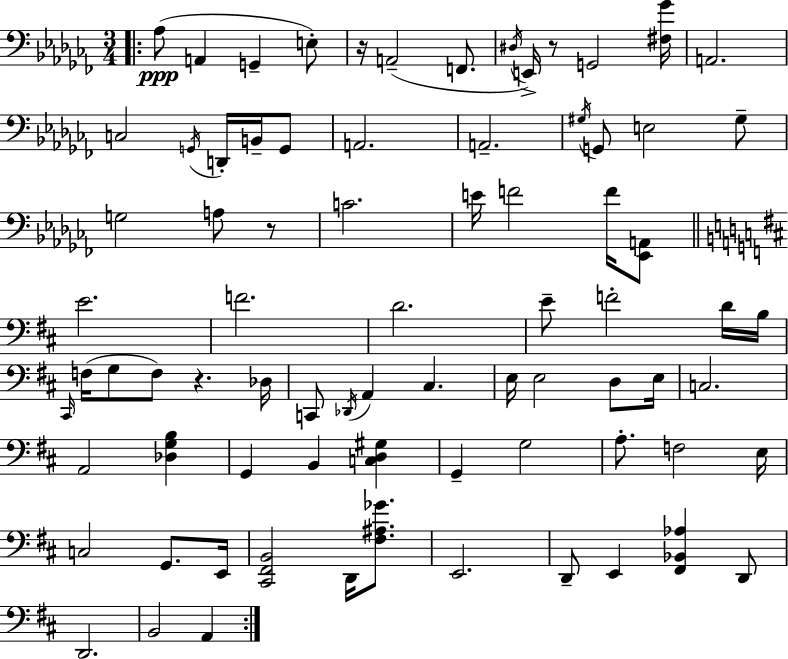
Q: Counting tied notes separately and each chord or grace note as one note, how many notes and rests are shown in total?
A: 78